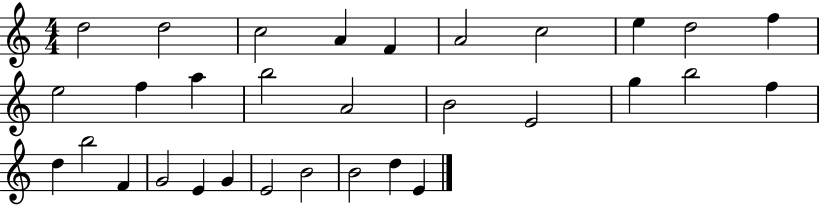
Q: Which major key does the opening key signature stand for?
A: C major